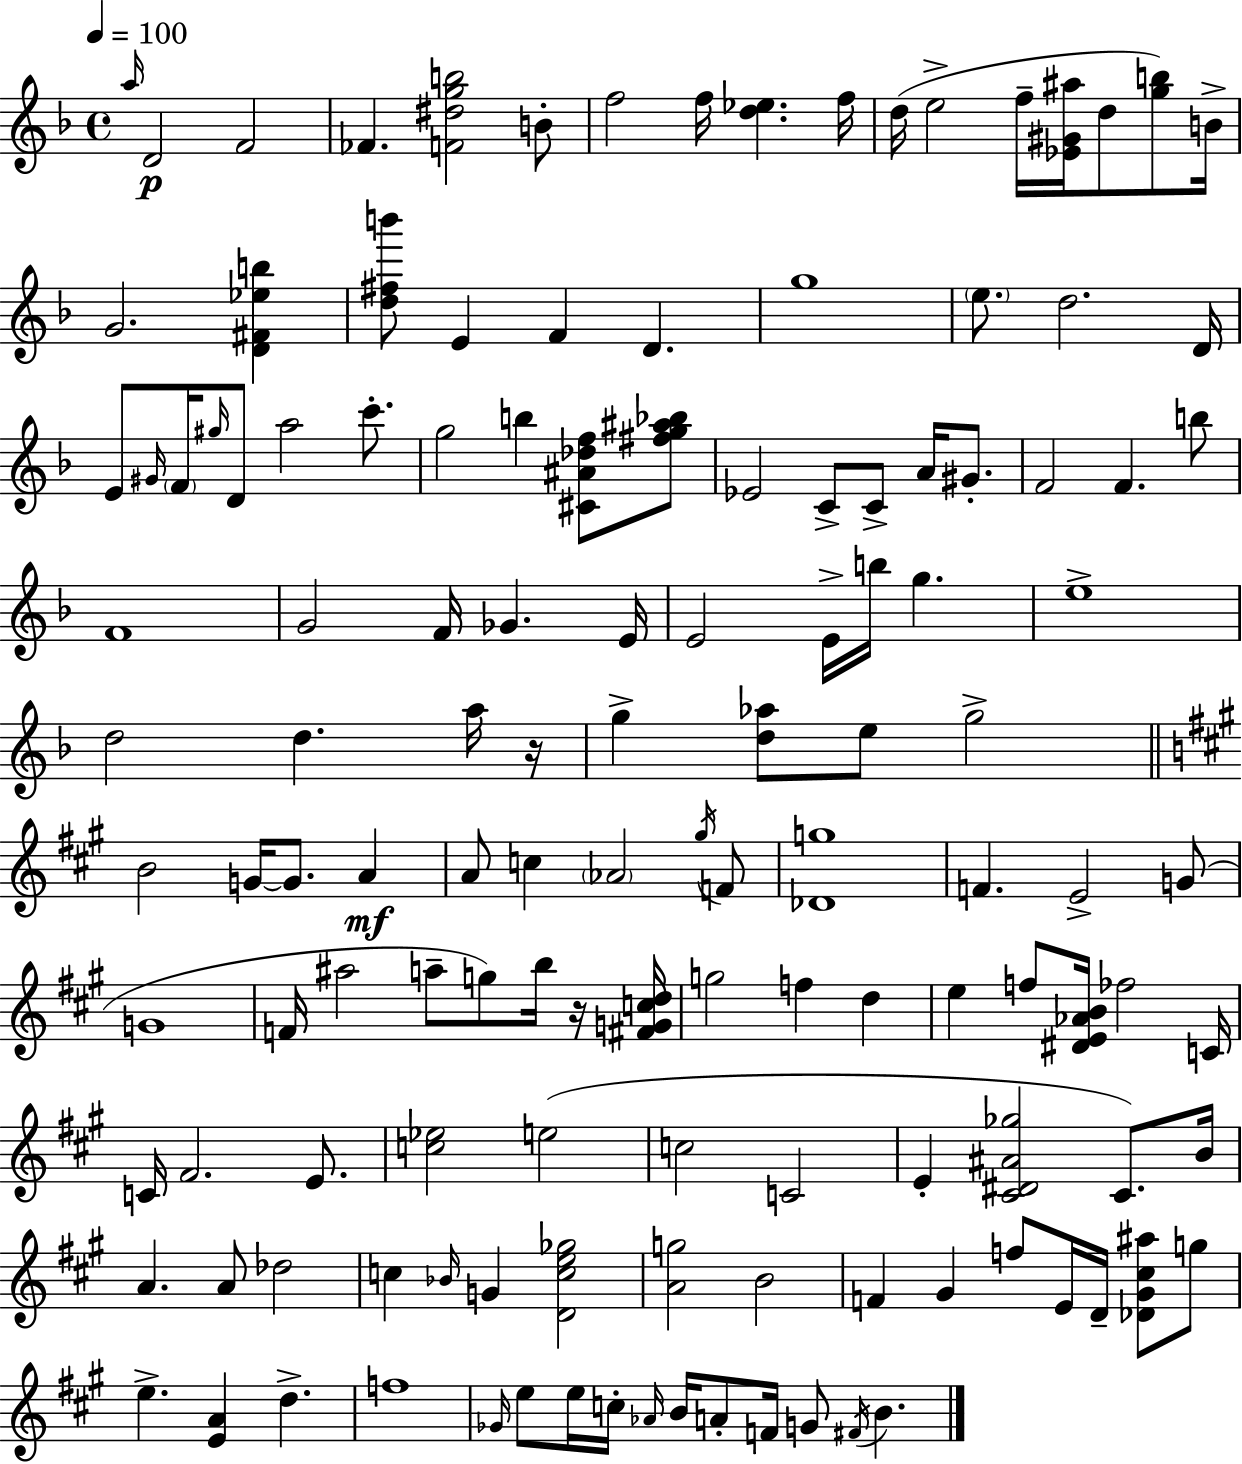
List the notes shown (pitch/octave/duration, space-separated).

{A5/s} D4/h F4/h Fb4/q. [F4,D#5,G5,B5]/h B4/e F5/h F5/s [D5,Eb5]/q. F5/s D5/s E5/h F5/s [Eb4,G#4,A#5]/s D5/e [G5,B5]/e B4/s G4/h. [D4,F#4,Eb5,B5]/q [D5,F#5,B6]/e E4/q F4/q D4/q. G5/w E5/e. D5/h. D4/s E4/e {G#4/s} F4/s {G#5/s} D4/e A5/h C6/e. G5/h B5/q [C#4,A#4,Db5,F5]/e [F#5,G5,A#5,Bb5]/e Eb4/h C4/e C4/e A4/s G#4/e. F4/h F4/q. B5/e F4/w G4/h F4/s Gb4/q. E4/s E4/h E4/s B5/s G5/q. E5/w D5/h D5/q. A5/s R/s G5/q [D5,Ab5]/e E5/e G5/h B4/h G4/s G4/e. A4/q A4/e C5/q Ab4/h {G#5/s} F4/e [Db4,G5]/w F4/q. E4/h G4/e G4/w F4/s A#5/h A5/e G5/e B5/s R/s [F#4,G4,C5,D5]/s G5/h F5/q D5/q E5/q F5/e [D#4,E4,Ab4,B4]/s Fb5/h C4/s C4/s F#4/h. E4/e. [C5,Eb5]/h E5/h C5/h C4/h E4/q [C#4,D#4,A#4,Gb5]/h C#4/e. B4/s A4/q. A4/e Db5/h C5/q {Bb4/s} G4/q [D4,C5,E5,Gb5]/h [A4,G5]/h B4/h F4/q G#4/q F5/e E4/s D4/s [Db4,G#4,C#5,A#5]/e G5/e E5/q. [E4,A4]/q D5/q. F5/w {Gb4/s} E5/e E5/s C5/s {Ab4/s} B4/s A4/e F4/s G4/e {F#4/s} B4/q.